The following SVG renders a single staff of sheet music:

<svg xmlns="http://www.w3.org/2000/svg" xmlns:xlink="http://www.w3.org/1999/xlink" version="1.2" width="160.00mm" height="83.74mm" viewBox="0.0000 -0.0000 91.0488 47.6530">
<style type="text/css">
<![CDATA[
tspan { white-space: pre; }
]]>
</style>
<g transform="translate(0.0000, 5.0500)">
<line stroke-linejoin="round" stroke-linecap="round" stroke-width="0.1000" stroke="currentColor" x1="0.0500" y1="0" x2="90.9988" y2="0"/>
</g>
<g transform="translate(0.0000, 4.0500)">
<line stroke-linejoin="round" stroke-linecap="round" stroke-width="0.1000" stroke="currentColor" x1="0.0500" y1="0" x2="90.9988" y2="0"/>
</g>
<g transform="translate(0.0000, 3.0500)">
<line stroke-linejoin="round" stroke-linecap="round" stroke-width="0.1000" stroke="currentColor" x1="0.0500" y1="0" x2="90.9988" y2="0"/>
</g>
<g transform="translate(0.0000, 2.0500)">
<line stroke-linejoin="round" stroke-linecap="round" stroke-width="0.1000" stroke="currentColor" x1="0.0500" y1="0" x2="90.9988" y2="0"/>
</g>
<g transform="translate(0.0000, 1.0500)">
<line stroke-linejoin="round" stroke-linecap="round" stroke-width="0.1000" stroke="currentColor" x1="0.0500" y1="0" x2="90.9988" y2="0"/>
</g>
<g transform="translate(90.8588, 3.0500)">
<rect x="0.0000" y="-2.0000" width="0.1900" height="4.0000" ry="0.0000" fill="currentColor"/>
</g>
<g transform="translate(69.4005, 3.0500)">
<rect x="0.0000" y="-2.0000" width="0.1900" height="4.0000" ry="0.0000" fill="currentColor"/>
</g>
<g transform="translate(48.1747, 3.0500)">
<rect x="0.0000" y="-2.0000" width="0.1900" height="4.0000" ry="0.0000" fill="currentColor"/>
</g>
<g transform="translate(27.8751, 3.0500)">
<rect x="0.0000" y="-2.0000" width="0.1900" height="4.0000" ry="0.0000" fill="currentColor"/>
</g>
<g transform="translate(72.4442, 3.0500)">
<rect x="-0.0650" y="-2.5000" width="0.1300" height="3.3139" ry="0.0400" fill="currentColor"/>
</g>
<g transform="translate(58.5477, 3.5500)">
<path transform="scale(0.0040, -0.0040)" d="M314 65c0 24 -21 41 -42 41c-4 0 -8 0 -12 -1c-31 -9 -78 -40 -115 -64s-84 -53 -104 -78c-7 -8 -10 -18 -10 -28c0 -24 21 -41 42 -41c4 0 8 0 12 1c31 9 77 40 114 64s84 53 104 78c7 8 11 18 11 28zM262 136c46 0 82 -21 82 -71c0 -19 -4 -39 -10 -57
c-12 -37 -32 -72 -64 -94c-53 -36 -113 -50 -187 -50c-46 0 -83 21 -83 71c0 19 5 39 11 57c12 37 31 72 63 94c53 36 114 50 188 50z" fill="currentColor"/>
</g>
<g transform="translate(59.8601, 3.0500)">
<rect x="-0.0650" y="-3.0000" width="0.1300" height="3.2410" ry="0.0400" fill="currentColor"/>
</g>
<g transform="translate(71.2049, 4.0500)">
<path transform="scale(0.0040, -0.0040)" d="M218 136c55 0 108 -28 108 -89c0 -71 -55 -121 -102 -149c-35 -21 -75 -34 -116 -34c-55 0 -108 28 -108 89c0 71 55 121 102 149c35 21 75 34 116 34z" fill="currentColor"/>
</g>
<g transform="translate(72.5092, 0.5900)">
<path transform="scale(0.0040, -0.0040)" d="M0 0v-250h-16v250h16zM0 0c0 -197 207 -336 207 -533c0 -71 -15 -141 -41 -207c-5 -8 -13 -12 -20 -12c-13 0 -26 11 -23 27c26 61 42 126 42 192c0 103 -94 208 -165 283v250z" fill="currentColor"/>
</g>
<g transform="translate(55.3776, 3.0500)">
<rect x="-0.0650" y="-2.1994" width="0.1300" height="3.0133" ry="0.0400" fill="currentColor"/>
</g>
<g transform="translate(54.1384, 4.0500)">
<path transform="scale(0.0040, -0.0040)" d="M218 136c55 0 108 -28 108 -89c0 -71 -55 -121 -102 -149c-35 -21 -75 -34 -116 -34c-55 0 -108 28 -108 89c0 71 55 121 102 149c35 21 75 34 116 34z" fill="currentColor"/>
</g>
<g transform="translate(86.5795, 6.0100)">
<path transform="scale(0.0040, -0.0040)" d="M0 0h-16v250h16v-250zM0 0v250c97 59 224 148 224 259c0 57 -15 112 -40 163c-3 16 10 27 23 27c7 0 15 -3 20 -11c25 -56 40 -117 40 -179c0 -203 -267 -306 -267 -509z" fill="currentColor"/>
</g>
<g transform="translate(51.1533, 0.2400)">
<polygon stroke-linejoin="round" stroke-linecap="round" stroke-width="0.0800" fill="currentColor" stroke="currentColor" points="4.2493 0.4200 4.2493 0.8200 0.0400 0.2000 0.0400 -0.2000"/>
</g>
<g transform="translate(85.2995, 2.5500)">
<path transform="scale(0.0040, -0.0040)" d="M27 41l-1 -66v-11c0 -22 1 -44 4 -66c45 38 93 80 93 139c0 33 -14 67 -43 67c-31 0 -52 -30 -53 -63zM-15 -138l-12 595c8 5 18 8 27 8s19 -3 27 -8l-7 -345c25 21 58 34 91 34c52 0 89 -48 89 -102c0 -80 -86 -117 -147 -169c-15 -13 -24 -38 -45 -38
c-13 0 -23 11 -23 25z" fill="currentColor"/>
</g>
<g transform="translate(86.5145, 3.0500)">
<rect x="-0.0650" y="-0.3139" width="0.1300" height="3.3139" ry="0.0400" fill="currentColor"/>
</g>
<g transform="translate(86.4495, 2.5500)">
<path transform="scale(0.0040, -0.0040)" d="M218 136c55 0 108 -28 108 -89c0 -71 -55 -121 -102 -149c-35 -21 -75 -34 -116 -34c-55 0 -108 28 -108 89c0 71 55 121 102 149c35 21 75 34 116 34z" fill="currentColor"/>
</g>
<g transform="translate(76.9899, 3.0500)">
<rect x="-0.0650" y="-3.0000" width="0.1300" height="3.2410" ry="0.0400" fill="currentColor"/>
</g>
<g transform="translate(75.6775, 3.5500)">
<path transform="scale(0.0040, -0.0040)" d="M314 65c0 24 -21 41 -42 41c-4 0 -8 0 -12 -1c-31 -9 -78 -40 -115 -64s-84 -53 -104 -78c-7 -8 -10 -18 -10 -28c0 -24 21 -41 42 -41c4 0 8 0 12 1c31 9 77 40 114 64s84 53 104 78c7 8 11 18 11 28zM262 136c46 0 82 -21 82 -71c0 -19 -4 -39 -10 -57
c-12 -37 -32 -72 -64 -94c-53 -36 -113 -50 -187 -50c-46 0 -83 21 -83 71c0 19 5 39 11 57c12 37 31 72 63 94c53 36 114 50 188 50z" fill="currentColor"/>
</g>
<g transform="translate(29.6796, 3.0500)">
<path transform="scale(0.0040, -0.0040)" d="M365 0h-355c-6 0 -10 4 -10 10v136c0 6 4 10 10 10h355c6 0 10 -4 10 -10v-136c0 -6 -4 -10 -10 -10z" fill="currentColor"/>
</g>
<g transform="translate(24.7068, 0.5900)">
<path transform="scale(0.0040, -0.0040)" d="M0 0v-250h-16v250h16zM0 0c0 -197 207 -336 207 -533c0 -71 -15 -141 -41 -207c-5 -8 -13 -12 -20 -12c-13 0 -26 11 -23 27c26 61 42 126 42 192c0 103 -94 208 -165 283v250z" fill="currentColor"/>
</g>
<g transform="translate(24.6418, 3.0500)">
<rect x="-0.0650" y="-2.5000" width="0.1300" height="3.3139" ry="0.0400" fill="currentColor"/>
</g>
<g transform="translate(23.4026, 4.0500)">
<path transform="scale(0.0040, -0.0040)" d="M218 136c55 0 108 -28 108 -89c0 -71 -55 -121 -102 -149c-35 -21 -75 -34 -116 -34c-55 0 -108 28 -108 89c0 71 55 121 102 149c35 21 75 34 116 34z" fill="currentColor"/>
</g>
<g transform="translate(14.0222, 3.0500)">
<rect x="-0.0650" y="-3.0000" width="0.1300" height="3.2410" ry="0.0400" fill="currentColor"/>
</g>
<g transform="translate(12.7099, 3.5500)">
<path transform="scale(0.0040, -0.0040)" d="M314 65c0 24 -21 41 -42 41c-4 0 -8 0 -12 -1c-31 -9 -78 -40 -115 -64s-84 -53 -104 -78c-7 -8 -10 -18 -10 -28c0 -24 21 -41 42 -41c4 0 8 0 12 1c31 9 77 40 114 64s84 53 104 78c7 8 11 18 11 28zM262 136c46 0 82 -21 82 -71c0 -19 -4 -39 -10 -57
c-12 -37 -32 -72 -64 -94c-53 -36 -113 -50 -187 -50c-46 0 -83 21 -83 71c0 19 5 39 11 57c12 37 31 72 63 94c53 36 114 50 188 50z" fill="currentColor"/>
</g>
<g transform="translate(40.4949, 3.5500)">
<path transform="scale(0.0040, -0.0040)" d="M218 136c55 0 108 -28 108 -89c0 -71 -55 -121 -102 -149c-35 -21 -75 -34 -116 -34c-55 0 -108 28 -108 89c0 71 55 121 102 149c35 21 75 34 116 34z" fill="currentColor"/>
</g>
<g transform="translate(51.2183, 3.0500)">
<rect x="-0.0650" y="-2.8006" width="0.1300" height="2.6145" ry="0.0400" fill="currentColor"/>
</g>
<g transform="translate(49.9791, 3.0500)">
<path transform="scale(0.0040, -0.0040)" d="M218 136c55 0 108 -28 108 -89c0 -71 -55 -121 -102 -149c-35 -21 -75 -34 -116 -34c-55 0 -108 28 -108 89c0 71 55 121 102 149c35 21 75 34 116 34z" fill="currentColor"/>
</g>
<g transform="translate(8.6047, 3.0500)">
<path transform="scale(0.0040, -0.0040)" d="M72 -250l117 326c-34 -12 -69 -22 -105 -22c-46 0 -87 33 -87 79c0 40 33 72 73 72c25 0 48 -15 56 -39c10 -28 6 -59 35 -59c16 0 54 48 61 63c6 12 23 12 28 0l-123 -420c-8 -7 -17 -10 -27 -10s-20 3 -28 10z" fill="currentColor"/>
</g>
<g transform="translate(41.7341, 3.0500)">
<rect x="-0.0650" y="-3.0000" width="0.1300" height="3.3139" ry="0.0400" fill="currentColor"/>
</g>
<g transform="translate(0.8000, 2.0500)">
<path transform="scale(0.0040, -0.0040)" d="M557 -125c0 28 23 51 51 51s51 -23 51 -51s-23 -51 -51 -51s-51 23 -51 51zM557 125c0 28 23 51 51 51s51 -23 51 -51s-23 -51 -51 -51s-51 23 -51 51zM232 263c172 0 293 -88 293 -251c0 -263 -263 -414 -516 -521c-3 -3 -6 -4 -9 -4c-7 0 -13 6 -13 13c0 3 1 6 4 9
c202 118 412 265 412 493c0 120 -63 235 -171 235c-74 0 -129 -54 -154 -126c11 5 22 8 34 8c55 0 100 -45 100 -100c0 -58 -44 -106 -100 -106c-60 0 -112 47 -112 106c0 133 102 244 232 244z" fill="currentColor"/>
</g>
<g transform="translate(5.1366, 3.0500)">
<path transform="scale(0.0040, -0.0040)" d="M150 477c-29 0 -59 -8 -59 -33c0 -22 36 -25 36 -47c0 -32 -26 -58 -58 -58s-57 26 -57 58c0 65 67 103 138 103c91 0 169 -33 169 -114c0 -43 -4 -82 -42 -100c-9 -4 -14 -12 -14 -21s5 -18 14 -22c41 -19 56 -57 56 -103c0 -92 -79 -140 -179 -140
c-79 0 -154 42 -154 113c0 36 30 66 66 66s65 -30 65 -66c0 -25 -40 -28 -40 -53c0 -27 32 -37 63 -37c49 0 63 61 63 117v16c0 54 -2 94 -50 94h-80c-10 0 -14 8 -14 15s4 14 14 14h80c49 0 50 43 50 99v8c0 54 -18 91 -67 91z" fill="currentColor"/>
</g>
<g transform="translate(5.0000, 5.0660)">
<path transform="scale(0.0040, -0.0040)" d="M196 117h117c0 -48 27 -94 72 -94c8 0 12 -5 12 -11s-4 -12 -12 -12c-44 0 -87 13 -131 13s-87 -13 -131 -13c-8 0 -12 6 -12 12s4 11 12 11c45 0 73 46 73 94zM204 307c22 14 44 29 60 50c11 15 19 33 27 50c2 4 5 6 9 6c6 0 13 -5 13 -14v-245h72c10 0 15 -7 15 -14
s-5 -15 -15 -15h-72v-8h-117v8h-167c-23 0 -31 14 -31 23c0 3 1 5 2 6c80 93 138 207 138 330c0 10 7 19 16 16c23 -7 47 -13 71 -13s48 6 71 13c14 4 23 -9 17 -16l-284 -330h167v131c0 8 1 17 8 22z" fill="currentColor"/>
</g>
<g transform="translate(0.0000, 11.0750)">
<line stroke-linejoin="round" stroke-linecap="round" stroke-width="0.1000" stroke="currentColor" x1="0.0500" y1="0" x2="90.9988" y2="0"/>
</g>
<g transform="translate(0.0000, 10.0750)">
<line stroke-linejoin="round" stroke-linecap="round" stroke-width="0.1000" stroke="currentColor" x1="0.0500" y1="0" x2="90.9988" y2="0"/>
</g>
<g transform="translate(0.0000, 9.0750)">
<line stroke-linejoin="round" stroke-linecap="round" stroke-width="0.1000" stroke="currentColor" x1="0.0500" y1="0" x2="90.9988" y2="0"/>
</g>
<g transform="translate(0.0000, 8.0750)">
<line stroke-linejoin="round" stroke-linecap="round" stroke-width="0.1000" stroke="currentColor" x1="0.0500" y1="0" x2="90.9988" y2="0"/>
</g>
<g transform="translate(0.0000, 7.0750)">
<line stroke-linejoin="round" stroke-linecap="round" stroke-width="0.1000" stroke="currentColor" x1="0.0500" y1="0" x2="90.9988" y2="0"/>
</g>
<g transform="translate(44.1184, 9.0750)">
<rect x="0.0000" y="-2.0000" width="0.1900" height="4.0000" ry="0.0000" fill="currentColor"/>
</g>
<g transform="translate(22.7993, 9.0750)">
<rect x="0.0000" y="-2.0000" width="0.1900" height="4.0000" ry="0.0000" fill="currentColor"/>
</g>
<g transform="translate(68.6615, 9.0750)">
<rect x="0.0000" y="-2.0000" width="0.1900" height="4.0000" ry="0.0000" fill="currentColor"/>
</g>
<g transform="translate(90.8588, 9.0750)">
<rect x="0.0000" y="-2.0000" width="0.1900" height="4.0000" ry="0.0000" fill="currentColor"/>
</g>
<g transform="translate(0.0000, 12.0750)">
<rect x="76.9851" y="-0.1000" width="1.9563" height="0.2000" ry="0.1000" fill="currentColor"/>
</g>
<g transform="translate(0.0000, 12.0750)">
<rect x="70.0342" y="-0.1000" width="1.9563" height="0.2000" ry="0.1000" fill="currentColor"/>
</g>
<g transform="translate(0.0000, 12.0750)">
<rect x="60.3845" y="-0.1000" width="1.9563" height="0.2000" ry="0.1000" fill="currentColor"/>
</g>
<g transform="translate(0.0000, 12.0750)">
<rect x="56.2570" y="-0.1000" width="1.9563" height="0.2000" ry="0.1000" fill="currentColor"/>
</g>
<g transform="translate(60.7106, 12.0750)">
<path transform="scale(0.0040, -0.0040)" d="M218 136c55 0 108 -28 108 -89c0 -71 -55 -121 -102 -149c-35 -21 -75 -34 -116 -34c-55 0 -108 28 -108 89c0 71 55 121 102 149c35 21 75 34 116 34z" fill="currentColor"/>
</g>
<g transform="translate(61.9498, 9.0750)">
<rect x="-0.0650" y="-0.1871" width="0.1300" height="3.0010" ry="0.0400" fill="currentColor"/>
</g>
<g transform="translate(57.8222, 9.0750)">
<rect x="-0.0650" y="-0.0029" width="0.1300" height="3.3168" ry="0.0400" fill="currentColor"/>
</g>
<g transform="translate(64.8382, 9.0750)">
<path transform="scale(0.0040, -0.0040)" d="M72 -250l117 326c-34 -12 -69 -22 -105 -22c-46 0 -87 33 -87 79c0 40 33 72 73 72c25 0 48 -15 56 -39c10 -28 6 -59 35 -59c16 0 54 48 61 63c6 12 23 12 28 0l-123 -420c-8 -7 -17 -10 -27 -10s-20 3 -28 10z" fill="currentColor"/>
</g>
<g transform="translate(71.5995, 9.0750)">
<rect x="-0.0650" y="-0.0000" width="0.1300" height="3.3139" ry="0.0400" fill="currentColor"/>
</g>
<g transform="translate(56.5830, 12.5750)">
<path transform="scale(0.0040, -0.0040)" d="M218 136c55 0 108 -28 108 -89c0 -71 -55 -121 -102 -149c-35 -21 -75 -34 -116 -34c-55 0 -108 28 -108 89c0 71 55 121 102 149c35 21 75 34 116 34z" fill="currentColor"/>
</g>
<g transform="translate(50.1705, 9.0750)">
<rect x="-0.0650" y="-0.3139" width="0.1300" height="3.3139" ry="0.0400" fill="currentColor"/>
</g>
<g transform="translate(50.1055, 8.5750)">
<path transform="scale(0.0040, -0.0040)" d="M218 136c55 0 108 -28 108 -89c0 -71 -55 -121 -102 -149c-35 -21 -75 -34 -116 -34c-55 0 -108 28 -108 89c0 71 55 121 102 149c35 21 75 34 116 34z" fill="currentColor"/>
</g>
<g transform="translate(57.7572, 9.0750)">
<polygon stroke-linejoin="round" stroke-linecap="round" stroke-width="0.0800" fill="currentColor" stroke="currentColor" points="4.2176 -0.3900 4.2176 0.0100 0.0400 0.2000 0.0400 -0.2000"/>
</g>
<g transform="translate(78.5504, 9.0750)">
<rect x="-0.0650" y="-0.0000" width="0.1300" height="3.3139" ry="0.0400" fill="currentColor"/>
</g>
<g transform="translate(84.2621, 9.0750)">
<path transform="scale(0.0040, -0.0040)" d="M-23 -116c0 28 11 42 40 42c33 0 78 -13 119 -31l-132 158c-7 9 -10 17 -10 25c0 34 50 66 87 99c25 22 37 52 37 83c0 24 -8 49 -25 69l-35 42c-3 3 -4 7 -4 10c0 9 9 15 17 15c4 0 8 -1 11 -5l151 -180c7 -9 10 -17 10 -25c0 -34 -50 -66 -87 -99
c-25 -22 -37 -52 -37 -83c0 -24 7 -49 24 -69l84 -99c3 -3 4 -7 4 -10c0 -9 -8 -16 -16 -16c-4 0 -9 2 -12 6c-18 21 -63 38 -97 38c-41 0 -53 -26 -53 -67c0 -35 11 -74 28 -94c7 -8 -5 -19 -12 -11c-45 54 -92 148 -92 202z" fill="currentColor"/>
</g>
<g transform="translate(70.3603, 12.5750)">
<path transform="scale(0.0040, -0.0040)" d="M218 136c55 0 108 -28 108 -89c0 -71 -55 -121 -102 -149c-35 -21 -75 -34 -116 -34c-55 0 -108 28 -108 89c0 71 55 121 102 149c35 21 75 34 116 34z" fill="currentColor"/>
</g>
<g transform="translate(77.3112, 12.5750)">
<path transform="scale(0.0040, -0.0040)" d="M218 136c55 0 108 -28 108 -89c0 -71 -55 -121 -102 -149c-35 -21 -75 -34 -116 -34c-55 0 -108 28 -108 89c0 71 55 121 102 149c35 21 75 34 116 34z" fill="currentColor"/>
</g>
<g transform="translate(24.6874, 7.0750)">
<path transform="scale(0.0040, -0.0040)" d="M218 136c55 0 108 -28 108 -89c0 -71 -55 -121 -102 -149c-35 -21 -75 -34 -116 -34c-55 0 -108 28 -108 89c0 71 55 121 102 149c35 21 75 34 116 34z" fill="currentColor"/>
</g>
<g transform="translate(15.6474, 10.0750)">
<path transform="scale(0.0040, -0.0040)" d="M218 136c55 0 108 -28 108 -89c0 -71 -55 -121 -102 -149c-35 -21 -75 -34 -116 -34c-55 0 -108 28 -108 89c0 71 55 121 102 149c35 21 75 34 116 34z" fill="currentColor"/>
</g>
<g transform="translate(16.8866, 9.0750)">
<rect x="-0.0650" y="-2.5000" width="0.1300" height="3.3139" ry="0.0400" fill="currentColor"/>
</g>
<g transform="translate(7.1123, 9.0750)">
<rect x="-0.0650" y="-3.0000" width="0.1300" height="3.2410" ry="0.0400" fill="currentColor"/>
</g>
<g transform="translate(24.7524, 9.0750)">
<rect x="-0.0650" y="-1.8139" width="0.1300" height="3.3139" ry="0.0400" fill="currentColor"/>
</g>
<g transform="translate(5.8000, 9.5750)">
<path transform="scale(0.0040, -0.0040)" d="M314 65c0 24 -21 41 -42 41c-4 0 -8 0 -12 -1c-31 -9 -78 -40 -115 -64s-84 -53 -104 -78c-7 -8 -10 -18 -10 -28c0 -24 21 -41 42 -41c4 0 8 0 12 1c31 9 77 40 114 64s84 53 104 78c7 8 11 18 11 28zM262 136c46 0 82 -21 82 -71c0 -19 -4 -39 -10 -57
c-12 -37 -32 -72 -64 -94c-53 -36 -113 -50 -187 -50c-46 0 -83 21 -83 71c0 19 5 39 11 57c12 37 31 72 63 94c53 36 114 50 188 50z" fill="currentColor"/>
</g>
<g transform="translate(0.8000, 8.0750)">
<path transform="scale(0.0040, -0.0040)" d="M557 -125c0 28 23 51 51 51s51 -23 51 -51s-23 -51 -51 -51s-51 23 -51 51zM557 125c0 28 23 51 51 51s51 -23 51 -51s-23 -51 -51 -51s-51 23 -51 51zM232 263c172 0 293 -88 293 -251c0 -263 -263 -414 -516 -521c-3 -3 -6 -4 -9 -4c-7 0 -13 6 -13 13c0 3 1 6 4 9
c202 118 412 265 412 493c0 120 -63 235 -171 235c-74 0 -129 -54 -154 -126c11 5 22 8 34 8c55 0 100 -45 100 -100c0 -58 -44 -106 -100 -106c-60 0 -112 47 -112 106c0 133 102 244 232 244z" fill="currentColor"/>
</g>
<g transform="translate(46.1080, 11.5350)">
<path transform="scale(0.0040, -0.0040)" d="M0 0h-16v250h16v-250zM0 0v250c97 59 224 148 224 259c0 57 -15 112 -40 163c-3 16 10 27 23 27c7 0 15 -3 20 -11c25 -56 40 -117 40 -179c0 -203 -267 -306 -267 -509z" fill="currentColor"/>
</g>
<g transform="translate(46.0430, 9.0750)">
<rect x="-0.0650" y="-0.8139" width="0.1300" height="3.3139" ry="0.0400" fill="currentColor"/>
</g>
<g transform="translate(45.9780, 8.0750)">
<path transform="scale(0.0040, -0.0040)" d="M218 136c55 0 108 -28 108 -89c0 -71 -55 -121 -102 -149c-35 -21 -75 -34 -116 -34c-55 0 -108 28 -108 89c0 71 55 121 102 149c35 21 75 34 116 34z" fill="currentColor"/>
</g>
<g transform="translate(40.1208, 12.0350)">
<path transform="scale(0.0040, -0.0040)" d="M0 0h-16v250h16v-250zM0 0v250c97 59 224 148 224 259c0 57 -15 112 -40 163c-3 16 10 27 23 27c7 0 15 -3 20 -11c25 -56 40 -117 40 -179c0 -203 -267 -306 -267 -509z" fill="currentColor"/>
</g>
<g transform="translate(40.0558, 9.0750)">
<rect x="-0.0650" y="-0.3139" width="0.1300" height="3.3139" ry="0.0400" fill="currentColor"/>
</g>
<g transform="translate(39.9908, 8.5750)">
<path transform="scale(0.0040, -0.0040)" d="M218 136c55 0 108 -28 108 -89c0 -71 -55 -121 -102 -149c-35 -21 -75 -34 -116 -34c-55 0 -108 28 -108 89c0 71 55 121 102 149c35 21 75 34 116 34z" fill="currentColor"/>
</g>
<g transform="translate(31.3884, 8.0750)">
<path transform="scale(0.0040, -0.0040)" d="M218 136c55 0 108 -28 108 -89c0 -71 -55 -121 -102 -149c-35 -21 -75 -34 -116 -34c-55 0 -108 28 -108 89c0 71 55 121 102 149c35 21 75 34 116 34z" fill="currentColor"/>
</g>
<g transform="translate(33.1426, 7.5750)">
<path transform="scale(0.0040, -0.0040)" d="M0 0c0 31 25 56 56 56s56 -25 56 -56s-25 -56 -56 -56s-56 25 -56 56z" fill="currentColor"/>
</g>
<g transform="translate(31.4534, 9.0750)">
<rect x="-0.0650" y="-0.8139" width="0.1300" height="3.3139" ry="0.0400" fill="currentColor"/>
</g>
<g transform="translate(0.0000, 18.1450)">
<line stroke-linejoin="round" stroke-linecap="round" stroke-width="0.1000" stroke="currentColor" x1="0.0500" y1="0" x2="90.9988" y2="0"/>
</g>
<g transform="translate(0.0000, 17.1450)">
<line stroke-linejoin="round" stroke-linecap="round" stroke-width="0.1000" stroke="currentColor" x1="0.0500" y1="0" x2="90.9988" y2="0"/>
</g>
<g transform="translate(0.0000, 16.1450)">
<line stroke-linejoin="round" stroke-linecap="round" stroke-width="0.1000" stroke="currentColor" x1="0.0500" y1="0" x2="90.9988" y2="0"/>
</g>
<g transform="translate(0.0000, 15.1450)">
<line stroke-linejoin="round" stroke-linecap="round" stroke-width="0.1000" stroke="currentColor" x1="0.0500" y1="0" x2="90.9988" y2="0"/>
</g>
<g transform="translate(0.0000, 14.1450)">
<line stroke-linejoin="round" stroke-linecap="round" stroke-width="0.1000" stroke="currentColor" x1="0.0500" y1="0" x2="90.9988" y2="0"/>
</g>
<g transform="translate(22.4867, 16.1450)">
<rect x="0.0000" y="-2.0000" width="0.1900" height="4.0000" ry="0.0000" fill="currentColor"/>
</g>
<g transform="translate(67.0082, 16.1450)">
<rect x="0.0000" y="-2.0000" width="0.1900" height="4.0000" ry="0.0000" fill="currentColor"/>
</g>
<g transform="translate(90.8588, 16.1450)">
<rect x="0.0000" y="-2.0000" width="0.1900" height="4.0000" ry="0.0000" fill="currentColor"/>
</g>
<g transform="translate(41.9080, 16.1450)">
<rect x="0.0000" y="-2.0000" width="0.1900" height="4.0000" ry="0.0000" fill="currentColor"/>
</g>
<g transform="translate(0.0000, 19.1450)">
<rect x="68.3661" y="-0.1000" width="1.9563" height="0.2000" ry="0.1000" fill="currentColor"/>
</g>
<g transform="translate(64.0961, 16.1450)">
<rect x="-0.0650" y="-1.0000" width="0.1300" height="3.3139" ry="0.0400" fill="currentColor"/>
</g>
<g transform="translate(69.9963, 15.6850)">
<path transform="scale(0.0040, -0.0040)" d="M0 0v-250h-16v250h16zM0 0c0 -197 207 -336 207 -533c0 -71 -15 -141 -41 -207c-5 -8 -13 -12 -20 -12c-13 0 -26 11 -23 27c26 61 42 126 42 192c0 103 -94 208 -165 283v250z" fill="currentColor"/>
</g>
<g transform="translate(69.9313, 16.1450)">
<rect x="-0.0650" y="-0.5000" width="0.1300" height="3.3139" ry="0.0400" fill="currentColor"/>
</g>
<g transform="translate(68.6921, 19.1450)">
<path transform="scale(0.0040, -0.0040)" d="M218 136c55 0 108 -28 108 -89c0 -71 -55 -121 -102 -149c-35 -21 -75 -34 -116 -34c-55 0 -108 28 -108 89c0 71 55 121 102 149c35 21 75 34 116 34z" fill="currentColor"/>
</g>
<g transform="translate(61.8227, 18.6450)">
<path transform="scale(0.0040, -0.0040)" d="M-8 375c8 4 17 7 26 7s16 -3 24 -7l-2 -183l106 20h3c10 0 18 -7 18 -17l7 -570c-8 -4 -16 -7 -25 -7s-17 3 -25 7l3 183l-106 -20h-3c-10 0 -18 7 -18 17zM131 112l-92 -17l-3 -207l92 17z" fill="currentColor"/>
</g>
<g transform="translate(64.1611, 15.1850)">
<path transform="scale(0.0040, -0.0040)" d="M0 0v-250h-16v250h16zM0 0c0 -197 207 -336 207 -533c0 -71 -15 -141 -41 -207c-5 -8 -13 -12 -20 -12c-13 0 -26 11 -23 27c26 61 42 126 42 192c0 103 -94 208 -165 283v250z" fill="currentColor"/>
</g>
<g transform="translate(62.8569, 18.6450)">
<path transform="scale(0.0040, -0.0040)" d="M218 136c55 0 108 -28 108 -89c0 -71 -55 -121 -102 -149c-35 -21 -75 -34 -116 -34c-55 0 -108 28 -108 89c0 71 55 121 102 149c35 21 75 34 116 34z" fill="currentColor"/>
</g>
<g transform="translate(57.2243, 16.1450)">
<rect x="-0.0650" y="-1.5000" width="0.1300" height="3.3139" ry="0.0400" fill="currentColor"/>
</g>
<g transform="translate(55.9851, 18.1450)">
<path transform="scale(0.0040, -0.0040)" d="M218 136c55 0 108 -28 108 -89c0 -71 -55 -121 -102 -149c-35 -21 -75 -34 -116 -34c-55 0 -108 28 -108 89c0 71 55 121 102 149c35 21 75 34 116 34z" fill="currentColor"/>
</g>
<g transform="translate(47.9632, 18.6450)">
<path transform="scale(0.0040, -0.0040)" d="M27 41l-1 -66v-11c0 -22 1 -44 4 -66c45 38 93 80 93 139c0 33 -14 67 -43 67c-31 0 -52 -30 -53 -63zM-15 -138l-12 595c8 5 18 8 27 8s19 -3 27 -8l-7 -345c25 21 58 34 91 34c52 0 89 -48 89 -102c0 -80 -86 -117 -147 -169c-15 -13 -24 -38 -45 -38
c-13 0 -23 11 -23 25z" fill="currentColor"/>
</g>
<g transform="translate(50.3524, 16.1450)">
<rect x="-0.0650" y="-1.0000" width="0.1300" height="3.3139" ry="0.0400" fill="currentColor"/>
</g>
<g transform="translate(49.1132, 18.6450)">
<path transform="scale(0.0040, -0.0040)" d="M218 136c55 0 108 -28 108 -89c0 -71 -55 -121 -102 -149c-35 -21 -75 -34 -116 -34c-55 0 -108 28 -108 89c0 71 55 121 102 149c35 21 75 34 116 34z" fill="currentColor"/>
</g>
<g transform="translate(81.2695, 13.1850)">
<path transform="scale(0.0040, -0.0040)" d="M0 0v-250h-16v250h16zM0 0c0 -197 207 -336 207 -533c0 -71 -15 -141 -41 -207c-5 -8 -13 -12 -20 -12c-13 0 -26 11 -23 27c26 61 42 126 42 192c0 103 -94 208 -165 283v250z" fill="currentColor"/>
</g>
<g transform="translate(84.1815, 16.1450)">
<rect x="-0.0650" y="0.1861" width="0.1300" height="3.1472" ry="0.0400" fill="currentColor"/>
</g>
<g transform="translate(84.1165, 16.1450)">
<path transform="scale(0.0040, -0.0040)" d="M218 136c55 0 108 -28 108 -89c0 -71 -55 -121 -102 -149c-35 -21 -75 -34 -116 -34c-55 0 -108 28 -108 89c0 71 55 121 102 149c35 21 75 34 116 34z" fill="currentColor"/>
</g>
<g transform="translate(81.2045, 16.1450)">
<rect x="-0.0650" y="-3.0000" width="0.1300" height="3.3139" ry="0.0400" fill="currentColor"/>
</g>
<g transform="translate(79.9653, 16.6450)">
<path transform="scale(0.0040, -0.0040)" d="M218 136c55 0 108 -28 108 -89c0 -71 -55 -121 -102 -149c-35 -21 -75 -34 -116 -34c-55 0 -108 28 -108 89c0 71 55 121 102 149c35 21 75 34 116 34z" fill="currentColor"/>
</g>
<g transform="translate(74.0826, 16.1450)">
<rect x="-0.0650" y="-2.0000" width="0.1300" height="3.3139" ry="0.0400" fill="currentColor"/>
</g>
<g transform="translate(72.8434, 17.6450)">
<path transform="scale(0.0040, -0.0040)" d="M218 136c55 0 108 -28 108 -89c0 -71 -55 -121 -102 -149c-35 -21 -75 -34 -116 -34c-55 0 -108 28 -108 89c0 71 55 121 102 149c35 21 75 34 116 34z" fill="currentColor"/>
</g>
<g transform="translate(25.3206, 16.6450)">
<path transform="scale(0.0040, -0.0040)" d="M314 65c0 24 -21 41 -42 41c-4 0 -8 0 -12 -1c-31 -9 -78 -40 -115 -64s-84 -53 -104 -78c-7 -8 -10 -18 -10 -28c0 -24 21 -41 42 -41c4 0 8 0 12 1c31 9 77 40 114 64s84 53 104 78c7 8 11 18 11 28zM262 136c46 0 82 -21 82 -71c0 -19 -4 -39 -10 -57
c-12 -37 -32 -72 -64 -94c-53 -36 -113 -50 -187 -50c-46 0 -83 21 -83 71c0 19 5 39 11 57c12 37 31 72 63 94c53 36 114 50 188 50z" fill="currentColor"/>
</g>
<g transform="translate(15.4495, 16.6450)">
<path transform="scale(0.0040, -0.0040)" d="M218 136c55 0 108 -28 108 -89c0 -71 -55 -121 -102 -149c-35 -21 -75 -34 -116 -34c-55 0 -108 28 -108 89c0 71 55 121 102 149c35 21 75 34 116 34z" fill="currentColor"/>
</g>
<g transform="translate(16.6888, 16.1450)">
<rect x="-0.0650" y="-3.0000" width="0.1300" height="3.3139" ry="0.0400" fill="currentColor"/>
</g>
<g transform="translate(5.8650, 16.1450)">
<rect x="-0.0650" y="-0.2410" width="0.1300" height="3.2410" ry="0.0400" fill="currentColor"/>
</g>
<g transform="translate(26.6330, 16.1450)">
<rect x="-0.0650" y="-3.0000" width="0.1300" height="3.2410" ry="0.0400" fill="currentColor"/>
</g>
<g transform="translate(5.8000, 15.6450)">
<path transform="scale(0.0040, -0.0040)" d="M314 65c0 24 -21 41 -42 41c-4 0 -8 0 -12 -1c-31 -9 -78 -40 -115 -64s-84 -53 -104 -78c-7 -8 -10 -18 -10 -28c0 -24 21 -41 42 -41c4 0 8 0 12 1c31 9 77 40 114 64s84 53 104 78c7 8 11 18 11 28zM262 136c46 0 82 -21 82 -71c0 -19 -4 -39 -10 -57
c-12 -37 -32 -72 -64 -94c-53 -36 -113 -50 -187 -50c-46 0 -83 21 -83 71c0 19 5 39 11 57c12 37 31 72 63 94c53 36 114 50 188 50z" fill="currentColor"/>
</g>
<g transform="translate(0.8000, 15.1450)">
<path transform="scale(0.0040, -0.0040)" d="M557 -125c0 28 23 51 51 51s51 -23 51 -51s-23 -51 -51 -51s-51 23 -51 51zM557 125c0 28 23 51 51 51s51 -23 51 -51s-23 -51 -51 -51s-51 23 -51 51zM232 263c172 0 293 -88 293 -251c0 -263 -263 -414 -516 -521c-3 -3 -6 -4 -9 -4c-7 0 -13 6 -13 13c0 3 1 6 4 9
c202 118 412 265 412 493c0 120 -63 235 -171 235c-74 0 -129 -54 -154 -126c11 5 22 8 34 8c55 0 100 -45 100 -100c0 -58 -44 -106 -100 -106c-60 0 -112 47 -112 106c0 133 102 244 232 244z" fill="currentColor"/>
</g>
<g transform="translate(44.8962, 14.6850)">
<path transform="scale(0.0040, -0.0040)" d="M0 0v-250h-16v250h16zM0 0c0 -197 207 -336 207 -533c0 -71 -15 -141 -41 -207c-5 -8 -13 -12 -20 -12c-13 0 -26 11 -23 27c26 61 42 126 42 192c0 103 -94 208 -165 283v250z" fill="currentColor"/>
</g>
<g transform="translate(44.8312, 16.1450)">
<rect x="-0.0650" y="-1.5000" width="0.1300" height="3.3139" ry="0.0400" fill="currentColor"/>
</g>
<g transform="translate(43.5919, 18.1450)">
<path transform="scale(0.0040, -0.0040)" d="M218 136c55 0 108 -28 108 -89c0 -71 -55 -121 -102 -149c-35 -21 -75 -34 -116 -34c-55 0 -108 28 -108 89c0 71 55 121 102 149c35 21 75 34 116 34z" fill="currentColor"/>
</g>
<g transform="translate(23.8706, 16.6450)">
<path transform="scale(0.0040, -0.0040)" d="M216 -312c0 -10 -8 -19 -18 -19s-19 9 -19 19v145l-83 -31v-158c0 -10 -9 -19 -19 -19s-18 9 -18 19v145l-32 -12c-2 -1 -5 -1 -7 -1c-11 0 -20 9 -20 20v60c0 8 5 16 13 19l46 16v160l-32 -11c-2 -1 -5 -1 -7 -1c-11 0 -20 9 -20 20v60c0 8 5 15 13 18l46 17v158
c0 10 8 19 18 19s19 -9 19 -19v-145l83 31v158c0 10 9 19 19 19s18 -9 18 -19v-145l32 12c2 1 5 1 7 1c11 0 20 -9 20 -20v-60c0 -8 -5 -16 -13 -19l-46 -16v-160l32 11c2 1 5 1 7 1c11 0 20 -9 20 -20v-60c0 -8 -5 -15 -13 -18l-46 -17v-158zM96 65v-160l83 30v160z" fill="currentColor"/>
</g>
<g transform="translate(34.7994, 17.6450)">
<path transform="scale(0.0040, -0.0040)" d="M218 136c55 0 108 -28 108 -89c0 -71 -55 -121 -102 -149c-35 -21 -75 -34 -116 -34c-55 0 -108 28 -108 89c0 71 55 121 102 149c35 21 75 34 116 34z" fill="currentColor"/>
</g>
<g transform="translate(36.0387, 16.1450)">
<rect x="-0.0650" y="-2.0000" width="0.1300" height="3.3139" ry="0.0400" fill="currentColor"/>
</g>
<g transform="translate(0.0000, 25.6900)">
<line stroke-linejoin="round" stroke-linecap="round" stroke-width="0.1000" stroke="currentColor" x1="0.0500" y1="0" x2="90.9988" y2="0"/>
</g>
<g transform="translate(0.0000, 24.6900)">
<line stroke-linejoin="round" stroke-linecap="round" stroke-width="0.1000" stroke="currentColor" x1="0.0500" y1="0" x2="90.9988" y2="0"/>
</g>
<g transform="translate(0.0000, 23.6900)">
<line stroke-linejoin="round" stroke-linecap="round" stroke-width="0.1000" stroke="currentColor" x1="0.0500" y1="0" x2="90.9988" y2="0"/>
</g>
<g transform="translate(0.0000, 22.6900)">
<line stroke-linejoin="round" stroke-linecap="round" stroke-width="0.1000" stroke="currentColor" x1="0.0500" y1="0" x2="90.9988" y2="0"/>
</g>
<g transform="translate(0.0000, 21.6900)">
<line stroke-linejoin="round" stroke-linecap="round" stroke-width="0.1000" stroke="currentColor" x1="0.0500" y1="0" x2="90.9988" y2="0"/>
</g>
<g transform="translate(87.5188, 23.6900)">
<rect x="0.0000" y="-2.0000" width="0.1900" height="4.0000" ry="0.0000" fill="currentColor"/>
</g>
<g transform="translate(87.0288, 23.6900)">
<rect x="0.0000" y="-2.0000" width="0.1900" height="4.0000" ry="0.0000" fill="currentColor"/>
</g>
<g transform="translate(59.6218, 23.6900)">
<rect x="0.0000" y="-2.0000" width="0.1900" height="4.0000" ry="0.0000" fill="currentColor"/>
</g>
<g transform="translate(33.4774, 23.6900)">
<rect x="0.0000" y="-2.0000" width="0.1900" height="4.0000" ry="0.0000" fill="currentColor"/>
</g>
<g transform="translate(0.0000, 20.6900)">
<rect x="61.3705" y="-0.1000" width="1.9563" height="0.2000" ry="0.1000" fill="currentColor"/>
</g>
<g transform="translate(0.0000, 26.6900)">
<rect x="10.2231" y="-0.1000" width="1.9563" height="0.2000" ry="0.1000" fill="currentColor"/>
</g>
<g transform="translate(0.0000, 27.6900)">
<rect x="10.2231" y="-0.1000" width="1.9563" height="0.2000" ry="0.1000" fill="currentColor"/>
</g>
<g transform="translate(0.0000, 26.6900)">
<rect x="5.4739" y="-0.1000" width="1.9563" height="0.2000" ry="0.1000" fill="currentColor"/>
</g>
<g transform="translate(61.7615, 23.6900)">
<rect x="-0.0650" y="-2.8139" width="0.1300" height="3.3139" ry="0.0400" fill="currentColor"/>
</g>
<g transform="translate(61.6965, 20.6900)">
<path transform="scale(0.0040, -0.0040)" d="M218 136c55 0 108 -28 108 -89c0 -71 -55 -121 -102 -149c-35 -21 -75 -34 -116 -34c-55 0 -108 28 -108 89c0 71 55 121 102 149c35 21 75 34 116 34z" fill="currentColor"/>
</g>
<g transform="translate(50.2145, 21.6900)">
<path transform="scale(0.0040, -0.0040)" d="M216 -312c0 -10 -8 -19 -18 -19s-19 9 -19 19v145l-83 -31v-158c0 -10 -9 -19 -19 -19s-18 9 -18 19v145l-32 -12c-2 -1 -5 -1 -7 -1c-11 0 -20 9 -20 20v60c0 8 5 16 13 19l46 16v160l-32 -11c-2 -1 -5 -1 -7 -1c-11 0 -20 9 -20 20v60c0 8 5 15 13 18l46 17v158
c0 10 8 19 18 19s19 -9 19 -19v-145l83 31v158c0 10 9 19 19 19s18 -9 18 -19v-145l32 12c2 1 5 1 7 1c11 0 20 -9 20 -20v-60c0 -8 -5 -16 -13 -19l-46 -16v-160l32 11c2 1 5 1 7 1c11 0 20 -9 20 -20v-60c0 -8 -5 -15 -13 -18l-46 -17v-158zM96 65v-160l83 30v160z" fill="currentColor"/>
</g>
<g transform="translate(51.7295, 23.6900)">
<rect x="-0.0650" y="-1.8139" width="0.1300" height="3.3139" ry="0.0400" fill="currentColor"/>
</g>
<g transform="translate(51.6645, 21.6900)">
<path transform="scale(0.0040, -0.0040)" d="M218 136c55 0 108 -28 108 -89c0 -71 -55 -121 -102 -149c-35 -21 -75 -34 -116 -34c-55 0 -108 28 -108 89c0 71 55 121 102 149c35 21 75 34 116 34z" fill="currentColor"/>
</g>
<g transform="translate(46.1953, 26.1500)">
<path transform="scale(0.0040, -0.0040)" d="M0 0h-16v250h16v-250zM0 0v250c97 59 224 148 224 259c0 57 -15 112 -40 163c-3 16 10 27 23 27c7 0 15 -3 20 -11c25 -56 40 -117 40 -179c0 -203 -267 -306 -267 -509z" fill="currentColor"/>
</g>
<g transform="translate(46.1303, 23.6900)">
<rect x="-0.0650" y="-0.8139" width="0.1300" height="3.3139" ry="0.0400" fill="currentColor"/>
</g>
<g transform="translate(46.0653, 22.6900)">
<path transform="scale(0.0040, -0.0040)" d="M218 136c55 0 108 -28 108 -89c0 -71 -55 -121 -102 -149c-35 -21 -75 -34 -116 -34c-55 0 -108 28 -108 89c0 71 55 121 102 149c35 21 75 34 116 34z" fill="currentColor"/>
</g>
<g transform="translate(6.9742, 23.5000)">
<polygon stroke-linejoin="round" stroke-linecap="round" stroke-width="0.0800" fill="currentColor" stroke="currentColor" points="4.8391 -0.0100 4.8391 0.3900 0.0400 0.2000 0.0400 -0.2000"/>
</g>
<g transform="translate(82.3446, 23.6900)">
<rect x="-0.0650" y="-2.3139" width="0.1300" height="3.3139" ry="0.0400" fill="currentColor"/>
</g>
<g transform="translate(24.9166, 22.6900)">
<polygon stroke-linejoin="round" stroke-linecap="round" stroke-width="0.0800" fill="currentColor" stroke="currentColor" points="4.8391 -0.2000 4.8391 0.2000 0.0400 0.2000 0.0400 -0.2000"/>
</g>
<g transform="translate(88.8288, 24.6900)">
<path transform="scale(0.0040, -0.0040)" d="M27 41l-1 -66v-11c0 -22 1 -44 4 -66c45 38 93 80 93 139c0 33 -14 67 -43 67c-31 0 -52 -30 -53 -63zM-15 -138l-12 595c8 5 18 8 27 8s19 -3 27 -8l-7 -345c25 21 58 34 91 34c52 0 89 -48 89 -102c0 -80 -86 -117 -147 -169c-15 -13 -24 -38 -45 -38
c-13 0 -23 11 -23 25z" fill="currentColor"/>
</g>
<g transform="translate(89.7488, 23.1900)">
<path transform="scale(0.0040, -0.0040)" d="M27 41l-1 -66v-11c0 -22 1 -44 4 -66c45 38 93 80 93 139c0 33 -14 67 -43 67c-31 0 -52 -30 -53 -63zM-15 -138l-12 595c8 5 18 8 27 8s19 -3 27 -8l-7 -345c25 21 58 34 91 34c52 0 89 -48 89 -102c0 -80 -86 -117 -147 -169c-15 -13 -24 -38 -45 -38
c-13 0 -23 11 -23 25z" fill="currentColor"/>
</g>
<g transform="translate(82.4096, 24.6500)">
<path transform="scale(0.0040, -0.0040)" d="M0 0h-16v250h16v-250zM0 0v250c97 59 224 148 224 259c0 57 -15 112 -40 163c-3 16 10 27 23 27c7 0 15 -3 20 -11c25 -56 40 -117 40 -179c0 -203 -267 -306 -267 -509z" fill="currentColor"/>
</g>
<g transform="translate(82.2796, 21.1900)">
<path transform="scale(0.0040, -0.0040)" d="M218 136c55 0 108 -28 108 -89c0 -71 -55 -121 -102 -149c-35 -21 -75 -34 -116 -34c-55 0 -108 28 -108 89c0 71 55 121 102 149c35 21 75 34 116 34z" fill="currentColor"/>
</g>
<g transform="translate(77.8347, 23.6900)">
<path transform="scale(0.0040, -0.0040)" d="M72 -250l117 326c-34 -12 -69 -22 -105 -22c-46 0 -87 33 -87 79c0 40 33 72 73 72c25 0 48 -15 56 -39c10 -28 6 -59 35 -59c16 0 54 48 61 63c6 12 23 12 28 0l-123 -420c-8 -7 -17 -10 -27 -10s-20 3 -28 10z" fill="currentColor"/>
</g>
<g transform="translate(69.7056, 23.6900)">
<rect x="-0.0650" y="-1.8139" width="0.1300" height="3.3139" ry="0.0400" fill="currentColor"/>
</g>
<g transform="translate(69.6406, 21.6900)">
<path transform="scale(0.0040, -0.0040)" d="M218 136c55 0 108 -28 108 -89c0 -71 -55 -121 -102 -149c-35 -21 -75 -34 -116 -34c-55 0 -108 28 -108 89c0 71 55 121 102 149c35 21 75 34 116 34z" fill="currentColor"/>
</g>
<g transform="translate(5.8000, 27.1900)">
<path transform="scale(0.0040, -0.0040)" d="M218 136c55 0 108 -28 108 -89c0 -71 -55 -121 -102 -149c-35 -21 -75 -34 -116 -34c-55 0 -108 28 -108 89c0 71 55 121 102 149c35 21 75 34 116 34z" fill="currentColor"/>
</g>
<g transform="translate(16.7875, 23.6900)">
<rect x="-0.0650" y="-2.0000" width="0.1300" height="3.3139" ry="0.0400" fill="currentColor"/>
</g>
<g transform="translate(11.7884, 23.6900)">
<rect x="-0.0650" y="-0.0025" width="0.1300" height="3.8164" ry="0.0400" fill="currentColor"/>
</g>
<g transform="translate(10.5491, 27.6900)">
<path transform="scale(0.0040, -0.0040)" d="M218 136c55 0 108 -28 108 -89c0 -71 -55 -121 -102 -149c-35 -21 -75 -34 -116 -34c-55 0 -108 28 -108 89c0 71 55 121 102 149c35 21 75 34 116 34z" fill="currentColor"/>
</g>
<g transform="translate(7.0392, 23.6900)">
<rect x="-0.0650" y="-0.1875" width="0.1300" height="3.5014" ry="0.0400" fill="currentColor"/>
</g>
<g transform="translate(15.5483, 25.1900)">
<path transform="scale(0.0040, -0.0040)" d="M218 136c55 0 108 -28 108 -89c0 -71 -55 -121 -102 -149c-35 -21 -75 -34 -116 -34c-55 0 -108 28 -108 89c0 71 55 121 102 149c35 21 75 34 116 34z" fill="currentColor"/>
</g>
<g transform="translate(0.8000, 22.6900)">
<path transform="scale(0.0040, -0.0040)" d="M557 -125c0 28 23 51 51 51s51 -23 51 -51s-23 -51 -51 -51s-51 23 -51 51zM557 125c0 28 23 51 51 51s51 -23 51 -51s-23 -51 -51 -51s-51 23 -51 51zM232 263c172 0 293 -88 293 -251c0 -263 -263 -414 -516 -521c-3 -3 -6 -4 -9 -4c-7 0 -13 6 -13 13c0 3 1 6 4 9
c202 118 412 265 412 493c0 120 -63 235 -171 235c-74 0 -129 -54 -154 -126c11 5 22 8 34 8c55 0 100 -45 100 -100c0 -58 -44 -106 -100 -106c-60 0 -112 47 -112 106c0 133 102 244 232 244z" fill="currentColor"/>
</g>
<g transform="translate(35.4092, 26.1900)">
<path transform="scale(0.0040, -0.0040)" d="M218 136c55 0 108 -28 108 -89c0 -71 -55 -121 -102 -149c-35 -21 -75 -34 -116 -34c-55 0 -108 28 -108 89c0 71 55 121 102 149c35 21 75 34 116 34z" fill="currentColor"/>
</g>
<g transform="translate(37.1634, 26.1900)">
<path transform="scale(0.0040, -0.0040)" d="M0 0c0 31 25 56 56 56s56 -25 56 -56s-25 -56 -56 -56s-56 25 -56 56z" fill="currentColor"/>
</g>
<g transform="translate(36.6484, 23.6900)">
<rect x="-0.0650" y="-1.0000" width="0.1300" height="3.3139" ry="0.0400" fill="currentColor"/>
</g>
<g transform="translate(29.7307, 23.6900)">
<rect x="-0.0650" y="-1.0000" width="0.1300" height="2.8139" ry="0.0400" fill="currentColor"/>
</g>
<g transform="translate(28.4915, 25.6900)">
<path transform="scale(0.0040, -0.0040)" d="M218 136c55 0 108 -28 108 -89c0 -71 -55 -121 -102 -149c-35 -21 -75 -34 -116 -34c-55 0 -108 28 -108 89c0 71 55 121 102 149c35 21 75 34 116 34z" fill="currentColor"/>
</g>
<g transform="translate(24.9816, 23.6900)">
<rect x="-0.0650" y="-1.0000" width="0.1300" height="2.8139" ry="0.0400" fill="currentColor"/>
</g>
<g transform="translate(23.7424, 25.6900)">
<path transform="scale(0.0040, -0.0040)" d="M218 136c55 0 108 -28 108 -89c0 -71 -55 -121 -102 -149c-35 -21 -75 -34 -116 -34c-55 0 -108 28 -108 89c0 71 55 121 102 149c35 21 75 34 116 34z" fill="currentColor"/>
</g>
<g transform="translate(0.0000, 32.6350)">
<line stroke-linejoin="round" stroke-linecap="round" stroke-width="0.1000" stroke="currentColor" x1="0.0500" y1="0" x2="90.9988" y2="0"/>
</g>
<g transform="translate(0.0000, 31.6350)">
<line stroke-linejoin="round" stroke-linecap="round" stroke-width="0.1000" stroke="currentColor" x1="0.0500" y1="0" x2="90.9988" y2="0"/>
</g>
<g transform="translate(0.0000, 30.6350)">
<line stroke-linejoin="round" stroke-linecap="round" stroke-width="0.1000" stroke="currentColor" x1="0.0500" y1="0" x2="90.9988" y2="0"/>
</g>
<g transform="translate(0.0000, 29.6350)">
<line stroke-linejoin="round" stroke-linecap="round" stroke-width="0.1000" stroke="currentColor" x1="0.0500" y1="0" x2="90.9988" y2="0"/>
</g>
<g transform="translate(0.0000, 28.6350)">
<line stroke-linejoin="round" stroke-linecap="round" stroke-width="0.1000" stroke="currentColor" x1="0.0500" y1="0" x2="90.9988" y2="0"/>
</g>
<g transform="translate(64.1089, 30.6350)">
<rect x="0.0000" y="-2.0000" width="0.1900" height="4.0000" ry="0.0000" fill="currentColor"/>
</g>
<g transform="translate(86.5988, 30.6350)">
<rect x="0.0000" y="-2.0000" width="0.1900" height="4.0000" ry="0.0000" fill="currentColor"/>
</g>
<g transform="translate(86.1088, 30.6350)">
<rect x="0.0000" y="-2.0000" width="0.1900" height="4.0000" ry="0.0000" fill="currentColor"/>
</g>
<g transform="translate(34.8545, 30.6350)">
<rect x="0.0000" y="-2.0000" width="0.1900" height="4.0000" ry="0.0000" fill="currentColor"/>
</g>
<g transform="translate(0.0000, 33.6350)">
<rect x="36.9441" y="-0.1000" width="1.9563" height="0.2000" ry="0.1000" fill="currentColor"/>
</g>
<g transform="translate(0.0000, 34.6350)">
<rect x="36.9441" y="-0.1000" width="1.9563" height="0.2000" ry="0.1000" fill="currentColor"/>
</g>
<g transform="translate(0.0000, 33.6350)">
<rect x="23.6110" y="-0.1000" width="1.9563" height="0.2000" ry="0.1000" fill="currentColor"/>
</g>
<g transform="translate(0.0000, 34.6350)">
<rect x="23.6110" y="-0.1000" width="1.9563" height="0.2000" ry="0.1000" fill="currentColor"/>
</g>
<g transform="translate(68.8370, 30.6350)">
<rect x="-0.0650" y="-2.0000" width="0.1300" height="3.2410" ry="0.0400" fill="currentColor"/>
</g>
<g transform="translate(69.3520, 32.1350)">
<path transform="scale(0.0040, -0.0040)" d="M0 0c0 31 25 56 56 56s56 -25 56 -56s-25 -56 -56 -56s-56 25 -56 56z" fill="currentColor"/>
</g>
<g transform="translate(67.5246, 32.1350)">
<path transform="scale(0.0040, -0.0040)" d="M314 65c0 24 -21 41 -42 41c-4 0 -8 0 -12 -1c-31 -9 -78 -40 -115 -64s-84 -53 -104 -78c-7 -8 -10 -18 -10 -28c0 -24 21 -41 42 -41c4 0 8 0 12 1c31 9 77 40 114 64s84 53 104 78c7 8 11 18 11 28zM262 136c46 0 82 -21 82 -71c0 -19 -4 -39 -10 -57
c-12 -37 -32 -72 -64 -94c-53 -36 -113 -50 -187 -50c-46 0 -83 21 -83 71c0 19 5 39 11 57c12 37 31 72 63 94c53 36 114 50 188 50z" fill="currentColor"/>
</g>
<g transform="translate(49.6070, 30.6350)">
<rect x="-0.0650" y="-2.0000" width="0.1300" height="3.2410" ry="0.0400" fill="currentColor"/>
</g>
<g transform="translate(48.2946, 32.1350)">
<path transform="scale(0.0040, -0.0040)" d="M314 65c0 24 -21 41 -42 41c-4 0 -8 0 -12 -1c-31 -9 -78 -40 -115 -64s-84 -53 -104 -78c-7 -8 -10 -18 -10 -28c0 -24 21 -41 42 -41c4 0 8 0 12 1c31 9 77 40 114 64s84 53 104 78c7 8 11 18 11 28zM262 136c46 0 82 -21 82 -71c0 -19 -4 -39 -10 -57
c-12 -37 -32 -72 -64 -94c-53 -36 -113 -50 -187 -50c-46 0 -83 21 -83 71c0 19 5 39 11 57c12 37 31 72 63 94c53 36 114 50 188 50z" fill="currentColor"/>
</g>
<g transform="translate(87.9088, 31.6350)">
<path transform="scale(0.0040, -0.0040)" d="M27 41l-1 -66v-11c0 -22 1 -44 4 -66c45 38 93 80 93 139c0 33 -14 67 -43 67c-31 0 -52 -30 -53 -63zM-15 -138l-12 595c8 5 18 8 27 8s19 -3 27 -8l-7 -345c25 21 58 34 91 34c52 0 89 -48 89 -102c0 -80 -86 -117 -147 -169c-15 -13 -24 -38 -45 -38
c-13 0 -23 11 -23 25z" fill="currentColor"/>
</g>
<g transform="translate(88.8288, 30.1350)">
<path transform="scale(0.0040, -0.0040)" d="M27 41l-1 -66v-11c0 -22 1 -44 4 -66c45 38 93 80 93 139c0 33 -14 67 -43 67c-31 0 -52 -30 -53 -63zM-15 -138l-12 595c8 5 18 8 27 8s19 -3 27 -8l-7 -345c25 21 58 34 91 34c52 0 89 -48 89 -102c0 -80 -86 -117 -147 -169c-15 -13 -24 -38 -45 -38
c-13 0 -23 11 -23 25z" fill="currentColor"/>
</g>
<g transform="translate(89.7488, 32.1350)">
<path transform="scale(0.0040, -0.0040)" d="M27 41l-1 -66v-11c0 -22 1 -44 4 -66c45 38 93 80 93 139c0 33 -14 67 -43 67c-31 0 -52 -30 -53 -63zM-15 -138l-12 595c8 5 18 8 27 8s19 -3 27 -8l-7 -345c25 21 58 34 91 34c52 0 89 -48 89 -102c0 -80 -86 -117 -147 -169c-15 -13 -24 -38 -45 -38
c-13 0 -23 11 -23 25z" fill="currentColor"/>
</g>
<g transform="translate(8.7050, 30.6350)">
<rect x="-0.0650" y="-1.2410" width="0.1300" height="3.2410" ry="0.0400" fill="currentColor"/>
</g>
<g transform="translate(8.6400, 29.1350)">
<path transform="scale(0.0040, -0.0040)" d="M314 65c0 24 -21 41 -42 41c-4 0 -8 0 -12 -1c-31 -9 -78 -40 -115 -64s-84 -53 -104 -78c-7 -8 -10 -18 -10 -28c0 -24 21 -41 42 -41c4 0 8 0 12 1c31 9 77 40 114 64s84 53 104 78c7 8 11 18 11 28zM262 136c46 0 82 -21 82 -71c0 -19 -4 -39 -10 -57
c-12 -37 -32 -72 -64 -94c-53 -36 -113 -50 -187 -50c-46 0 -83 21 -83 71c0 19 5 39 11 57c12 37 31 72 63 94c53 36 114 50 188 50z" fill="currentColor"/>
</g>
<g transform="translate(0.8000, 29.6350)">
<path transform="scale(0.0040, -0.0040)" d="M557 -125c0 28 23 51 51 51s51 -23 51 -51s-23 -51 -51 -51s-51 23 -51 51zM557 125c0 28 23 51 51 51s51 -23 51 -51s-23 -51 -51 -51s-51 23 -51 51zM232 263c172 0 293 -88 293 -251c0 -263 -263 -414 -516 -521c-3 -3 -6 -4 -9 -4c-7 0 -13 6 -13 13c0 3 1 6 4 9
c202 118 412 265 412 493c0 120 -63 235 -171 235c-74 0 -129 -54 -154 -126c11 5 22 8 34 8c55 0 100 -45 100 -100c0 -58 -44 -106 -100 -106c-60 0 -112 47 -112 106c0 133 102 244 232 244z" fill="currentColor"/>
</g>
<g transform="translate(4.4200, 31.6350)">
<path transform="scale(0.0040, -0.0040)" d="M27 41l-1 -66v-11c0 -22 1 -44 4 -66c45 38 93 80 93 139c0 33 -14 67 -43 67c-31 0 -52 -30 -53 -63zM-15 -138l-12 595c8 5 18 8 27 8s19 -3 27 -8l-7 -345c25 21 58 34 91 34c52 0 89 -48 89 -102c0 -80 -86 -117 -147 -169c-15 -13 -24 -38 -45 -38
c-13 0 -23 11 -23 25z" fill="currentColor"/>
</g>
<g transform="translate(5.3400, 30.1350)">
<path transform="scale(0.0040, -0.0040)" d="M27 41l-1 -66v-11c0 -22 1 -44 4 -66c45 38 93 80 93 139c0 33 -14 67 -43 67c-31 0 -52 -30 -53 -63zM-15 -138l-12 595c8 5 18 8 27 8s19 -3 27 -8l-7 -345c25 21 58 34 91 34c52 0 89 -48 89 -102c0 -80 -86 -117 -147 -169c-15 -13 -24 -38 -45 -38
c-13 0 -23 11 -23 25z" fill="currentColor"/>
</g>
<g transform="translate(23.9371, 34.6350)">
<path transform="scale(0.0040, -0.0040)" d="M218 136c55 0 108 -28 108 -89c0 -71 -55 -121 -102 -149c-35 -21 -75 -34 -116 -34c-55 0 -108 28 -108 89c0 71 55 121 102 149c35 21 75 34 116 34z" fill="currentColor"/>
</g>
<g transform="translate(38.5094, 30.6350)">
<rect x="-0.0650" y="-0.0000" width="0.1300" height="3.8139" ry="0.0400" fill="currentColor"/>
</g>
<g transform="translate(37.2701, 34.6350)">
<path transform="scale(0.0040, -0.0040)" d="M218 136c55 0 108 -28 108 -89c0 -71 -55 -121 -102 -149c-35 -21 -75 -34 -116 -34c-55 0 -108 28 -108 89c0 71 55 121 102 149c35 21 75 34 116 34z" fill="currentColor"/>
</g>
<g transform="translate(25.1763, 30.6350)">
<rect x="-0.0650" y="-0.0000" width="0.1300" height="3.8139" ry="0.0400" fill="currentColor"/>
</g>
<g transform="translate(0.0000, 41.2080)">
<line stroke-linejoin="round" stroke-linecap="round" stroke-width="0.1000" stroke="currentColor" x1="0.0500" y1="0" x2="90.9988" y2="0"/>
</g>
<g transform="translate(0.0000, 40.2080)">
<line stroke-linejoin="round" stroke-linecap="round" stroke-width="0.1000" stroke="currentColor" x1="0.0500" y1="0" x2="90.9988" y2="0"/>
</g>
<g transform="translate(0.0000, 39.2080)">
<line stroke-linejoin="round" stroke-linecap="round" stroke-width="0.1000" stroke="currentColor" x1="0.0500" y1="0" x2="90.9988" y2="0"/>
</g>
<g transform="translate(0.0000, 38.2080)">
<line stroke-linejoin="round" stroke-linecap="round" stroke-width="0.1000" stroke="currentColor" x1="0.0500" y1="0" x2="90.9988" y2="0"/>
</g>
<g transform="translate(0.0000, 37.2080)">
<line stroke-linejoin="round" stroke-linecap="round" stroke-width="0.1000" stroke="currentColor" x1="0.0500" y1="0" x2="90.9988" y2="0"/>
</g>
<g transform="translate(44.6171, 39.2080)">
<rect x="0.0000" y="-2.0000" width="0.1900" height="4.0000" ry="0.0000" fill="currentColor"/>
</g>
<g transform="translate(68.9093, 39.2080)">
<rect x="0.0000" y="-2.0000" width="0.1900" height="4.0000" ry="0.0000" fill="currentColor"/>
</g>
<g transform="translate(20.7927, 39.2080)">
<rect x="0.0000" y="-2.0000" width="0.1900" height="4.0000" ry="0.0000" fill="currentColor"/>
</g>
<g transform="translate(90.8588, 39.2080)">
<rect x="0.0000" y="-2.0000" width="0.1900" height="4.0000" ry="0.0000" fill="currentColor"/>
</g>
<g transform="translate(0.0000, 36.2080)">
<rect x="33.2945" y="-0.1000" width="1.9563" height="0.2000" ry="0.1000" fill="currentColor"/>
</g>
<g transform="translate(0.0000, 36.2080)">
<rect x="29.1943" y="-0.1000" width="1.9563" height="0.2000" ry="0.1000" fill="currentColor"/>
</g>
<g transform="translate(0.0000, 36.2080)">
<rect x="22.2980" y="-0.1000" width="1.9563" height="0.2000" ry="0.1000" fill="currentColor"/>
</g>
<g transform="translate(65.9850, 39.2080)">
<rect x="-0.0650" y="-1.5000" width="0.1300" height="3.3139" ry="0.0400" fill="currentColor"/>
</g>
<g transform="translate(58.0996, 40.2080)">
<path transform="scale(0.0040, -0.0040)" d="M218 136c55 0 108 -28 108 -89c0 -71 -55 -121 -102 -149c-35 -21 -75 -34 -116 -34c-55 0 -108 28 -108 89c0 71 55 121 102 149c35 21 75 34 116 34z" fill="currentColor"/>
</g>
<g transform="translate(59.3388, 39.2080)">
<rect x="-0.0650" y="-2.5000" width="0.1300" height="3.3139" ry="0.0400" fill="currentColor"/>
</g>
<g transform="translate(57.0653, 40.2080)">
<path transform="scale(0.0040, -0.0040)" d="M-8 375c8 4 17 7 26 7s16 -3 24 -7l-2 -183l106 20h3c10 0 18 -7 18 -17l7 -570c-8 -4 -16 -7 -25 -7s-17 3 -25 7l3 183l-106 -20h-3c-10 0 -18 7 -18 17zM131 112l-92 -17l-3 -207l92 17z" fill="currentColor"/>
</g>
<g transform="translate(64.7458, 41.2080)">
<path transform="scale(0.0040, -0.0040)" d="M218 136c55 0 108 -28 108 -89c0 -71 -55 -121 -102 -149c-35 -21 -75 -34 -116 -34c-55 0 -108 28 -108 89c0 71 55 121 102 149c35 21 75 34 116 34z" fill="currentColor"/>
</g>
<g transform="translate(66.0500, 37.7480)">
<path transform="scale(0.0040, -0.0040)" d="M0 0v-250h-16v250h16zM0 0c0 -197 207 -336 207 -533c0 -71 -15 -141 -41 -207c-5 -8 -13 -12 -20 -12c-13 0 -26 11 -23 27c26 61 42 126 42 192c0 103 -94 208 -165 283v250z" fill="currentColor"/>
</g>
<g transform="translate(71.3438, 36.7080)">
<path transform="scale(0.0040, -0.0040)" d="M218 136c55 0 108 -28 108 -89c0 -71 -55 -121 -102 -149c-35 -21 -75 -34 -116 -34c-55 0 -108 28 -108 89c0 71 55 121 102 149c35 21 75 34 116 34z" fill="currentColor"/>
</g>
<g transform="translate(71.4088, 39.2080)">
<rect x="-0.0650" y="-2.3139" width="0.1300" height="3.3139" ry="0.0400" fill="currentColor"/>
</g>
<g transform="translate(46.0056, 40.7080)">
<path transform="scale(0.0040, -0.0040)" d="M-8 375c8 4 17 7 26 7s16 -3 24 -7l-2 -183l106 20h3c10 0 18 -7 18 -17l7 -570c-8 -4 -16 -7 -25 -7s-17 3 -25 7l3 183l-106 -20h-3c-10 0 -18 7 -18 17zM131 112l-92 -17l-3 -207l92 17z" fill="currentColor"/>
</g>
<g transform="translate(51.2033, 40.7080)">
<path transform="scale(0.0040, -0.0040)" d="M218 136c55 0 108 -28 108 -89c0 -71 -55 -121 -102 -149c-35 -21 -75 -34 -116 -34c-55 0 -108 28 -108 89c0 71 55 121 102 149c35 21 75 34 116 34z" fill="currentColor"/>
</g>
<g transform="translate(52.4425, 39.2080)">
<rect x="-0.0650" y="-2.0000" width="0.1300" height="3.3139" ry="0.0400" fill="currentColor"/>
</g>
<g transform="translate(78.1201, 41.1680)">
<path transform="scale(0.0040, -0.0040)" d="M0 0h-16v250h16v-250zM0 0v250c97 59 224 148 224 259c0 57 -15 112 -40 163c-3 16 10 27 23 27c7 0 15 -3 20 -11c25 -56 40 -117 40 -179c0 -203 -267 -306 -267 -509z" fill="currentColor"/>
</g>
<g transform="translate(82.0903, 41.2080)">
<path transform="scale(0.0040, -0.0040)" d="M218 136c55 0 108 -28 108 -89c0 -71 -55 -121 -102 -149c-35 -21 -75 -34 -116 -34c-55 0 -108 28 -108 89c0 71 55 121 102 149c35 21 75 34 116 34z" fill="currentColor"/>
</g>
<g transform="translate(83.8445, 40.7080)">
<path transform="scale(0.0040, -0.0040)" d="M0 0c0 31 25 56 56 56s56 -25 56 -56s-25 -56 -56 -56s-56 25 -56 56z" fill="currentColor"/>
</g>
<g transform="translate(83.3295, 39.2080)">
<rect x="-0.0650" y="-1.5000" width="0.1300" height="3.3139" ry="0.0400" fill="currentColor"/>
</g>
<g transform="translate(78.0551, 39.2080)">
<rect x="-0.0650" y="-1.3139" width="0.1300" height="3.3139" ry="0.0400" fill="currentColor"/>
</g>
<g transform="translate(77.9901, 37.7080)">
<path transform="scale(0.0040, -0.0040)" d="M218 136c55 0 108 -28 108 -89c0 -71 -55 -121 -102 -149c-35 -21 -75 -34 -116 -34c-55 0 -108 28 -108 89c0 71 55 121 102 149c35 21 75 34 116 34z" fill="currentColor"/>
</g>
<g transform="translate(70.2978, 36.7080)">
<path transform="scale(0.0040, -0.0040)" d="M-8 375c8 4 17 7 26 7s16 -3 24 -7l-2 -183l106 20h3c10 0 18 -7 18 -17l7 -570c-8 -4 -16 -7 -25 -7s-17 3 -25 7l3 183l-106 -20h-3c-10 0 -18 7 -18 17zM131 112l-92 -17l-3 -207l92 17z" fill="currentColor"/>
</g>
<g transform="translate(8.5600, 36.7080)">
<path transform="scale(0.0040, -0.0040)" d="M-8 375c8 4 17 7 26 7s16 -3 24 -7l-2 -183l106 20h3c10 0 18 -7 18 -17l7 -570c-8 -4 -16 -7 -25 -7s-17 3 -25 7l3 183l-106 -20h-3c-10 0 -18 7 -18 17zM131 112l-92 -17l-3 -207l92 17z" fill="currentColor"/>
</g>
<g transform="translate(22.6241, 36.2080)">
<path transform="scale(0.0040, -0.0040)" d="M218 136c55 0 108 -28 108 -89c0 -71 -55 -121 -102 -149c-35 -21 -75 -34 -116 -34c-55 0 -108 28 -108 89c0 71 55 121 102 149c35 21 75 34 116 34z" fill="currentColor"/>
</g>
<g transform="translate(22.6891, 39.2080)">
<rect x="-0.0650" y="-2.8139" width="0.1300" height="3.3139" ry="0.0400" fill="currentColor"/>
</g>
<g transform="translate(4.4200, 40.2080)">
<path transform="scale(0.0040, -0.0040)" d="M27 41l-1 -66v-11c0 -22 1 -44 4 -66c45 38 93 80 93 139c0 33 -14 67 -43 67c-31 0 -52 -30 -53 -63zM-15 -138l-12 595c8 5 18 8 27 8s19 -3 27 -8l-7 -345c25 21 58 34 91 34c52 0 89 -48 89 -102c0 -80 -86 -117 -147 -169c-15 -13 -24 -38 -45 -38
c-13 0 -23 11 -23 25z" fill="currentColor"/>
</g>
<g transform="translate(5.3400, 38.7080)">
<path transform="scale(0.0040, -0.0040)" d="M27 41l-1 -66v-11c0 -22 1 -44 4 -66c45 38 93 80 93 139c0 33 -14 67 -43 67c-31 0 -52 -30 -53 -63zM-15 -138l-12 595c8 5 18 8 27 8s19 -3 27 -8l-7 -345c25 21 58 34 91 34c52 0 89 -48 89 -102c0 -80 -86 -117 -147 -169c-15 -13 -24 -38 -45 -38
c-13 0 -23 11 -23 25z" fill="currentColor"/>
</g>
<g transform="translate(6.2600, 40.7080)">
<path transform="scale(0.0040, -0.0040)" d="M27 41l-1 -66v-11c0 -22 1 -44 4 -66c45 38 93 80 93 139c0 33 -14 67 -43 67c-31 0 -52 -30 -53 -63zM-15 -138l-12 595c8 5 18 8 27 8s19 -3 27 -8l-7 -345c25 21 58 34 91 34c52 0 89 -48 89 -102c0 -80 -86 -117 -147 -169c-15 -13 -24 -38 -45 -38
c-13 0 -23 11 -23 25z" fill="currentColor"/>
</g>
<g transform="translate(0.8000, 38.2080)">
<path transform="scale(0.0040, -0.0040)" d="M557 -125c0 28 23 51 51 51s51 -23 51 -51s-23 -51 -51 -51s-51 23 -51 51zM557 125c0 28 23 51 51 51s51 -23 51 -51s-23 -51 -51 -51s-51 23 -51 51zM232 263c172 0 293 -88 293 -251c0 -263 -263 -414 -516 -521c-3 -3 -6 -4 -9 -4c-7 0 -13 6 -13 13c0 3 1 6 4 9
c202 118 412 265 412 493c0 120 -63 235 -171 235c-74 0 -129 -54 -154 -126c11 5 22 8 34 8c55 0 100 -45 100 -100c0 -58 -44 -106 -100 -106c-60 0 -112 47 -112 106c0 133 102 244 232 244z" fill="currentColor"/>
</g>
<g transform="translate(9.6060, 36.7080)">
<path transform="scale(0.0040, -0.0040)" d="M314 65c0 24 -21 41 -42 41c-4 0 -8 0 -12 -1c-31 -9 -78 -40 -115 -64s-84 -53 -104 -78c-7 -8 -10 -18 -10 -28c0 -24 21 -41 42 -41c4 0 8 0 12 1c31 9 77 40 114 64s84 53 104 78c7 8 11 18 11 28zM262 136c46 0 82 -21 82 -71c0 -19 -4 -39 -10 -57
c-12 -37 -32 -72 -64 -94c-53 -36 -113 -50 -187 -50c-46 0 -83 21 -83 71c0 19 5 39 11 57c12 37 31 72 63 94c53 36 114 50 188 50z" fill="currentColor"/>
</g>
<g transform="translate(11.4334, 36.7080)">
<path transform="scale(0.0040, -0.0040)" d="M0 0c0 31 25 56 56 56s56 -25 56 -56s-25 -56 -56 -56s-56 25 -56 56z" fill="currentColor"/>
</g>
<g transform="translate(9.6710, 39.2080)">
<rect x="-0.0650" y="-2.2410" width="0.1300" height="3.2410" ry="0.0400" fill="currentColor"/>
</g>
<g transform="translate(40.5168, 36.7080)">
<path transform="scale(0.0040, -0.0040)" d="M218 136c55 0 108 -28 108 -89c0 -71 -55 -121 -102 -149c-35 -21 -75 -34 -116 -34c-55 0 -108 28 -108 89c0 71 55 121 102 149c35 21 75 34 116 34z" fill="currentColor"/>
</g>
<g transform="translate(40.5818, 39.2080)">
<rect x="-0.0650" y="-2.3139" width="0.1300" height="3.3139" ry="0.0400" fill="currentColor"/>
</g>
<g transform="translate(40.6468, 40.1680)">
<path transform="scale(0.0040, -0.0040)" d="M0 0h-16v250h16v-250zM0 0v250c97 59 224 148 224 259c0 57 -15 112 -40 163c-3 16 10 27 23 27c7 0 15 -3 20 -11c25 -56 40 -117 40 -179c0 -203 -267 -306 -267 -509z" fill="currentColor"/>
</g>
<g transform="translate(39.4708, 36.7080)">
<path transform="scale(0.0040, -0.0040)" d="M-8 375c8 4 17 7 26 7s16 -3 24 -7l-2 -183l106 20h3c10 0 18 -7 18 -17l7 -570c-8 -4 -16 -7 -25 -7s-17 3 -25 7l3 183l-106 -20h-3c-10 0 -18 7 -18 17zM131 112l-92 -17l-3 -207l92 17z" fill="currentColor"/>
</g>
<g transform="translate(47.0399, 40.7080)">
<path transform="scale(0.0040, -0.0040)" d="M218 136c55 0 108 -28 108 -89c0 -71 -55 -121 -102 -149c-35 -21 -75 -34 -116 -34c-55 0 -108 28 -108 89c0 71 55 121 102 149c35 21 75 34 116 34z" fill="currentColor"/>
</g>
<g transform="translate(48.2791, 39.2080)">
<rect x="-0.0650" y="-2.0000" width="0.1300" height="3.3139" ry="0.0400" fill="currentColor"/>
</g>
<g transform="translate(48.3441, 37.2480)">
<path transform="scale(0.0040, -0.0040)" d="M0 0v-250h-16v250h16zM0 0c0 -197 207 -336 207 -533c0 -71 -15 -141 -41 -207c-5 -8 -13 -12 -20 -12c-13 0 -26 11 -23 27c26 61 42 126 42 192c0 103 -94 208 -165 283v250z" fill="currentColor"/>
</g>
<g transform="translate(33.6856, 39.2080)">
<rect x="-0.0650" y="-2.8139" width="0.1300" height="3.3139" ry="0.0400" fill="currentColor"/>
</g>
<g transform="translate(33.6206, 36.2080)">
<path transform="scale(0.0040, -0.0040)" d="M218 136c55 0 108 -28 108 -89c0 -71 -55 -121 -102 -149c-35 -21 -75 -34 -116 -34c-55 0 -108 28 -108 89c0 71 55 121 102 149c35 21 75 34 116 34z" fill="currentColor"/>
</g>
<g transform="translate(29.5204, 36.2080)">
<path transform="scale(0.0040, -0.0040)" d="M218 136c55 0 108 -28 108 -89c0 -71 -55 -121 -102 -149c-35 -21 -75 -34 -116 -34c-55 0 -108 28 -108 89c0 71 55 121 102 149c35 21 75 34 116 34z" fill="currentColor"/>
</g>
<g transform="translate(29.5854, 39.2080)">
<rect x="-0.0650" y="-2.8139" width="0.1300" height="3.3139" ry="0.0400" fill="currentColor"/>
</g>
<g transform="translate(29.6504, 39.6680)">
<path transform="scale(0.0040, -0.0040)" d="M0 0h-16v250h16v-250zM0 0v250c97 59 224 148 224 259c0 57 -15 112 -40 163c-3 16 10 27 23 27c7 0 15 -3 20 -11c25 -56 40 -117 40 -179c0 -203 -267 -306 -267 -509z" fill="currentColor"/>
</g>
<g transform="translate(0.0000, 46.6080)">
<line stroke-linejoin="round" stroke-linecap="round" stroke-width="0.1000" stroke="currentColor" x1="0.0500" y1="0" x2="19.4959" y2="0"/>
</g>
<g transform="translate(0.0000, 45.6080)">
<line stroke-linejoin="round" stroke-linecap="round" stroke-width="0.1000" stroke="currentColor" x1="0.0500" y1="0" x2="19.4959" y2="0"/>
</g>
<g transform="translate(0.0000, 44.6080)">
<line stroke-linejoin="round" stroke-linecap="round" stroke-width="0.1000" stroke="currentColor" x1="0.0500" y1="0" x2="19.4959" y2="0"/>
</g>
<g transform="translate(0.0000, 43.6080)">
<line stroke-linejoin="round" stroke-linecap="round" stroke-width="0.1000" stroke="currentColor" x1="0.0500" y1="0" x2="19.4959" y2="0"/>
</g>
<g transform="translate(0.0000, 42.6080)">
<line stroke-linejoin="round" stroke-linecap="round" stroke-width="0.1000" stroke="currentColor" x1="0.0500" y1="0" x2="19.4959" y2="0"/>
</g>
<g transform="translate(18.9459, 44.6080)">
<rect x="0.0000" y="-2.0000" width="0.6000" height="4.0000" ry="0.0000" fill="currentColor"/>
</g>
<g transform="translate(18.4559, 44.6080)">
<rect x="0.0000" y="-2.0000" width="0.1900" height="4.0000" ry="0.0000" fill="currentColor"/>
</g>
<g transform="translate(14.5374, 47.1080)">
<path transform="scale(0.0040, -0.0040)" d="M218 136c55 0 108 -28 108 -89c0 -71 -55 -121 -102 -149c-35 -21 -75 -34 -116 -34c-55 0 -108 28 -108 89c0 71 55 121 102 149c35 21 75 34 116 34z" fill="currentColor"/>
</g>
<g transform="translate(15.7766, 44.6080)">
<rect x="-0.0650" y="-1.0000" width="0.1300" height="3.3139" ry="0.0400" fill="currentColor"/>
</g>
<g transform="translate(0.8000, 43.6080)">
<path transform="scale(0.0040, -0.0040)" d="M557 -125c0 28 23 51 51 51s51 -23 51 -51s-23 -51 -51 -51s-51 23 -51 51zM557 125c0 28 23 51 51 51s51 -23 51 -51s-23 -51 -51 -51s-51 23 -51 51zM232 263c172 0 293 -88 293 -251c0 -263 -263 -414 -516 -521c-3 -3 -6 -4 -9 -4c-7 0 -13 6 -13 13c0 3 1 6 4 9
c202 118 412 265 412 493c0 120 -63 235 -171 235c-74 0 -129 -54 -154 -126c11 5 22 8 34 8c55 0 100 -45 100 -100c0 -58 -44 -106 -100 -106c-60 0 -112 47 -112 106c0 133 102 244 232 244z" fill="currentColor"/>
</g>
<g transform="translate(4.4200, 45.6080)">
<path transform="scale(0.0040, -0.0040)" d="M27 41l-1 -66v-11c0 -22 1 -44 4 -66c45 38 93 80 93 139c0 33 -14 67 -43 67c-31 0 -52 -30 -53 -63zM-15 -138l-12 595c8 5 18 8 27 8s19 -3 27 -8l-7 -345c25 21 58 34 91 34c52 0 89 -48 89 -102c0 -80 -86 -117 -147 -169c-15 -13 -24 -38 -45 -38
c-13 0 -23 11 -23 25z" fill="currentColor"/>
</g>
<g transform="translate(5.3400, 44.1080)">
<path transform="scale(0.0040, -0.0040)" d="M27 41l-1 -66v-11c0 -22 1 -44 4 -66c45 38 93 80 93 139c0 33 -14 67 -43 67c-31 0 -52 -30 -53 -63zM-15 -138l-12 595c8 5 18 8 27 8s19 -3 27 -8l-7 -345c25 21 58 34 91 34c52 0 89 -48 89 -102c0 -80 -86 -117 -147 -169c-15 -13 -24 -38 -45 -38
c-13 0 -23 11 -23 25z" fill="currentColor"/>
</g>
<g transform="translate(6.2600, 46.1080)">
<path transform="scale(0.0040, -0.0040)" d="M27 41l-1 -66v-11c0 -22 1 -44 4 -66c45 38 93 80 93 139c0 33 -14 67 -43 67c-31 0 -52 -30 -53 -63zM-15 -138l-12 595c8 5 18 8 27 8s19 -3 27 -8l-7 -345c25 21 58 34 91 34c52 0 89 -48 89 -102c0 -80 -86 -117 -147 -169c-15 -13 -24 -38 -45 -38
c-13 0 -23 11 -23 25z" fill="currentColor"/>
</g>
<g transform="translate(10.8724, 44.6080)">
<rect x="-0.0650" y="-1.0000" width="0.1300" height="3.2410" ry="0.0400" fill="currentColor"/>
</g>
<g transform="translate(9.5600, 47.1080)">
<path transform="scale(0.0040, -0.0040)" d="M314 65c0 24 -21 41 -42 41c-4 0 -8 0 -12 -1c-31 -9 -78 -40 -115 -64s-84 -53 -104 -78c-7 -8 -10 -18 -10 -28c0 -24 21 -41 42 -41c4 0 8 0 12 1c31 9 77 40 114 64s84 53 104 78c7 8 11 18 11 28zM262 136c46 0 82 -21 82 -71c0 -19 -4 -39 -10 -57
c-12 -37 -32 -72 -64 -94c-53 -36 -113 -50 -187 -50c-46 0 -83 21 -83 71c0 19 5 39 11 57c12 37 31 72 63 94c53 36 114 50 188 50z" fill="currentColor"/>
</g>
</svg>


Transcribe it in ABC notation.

X:1
T:
M:3/4
L:1/8
K:C clef=bass
z C,4 B,, | z4 C,2 | D, B,, C,4 | B,, C,4 _E, |
C,4 B,,2 | A,2 F,3 E, | F, E,2 D,, E,, z | D,,2 D,,2 z2 |
E,4 C,2 | ^C,4 A,,2 | G,, _F,,2 G,,2 =F,, | E,, A,,2 C, D,2 |
D,, C,, A,,2 G,, G,, | F,,3 F, ^A,2 | C2 A,2 z B, ||
K:Bb clef=bass
G,4 C,,2 | C,,2 A,,4 | A,,6 ||
K:Cm clef=bass
=B,6 | C2 C C2 =B, | =A,, =A,,2 =B,,2 G,, | =B,2 G, G,,3 |
F,,4 F,,2 |]